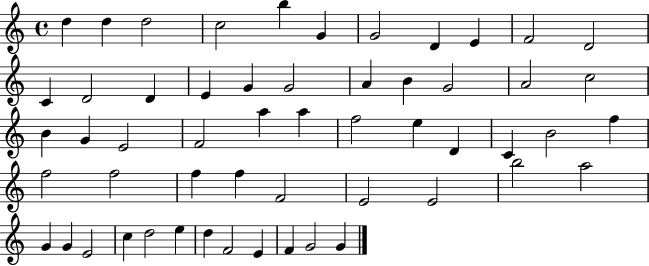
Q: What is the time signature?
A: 4/4